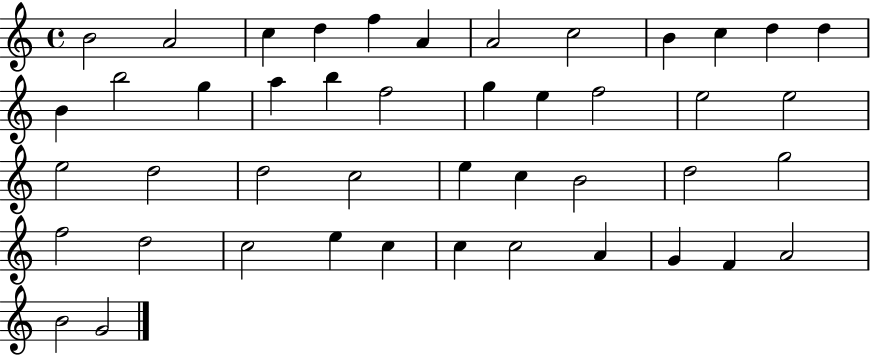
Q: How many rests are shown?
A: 0